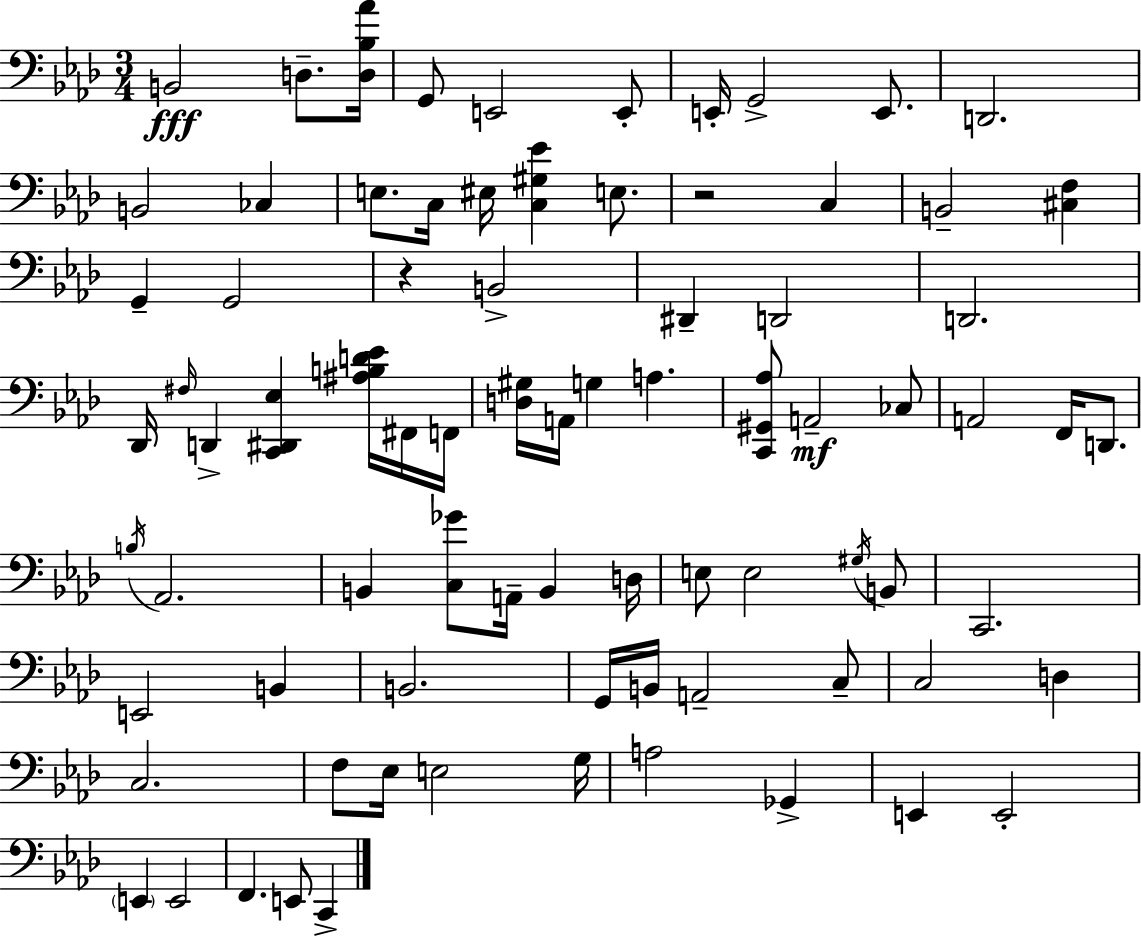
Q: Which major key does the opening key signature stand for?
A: Ab major